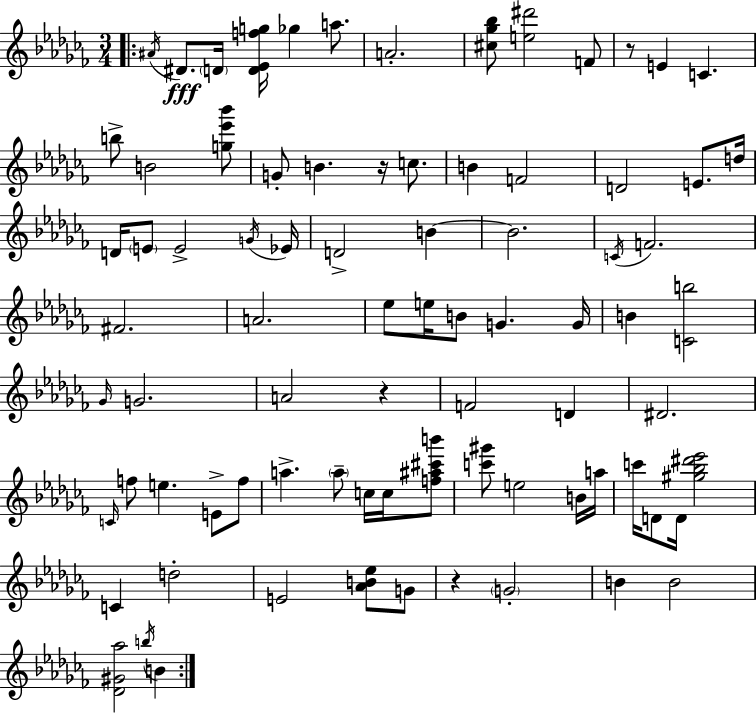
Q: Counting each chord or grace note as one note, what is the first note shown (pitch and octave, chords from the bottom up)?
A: A#4